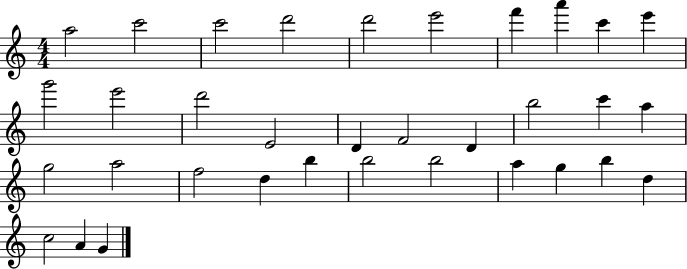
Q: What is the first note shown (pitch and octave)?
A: A5